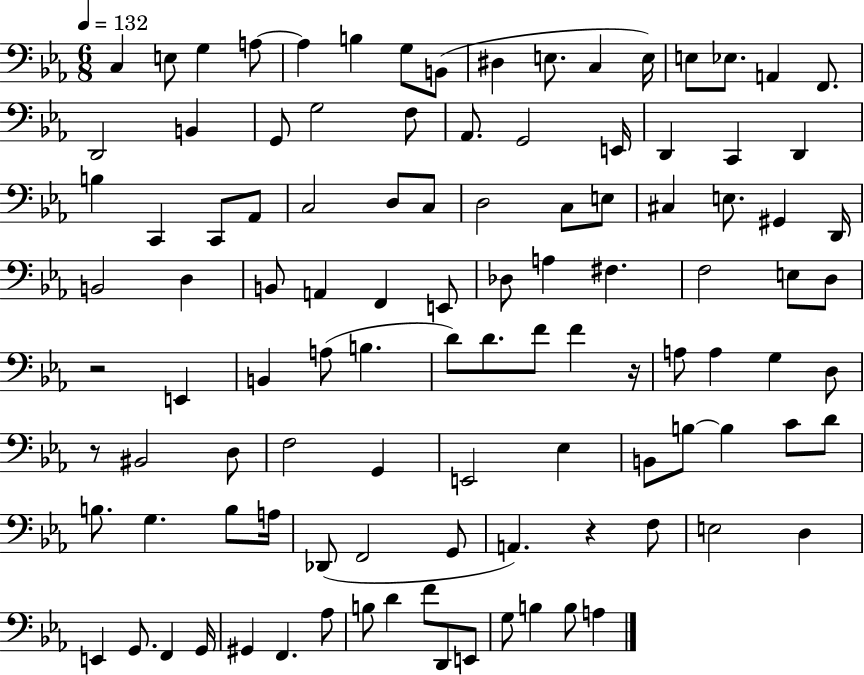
X:1
T:
M:6/8
L:1/8
Q:1/4=132
K:Eb clef=bass
C,2 =E, G,2 =A,- | =A,2 =B,2 G, (=B,, | ^D,2 =E,3/2 C,2 =E,/2) | =E, _E,3/2 =A,,2 F,,3/2 |
D,,4 =B,,2 | G,, G,4 F, | A,,3/2 G,,4 =E,,/2 | D,,2 C,,2 D,,2 |
=B,2 C,,2 C,, A,, | C,4 D, C, | D,4 C, =E, | ^C,2 =E,3/2 ^G,,2 D,,/2 |
=B,,4 D,2 | =B,, =A,,2 F,,2 =E,, | _D, =A,2 ^F,3 | F,4 =E, D, |
z4 =E,,2 | =B,,2 (=A, =B,3 | D) D3/2 F F2 z/2 | =A, =A,2 G,2 D, |
z ^B,,4 D, | F,4 G,,2 | =E,,4 _E,2 | =B,, =B,- =B,2 C D |
=B,3/2 G,3 =B, =A,/2 | (_D,, F,,4 G,, | =A,,3) z2 F, | =E,4 D,2 |
=E,,2 G,,3/2 F,,2 G,,/2 | ^G,,2 F,,3 A, | =B, D2 F D,, =E,, | G, =B,2 =B, =A,2 |]